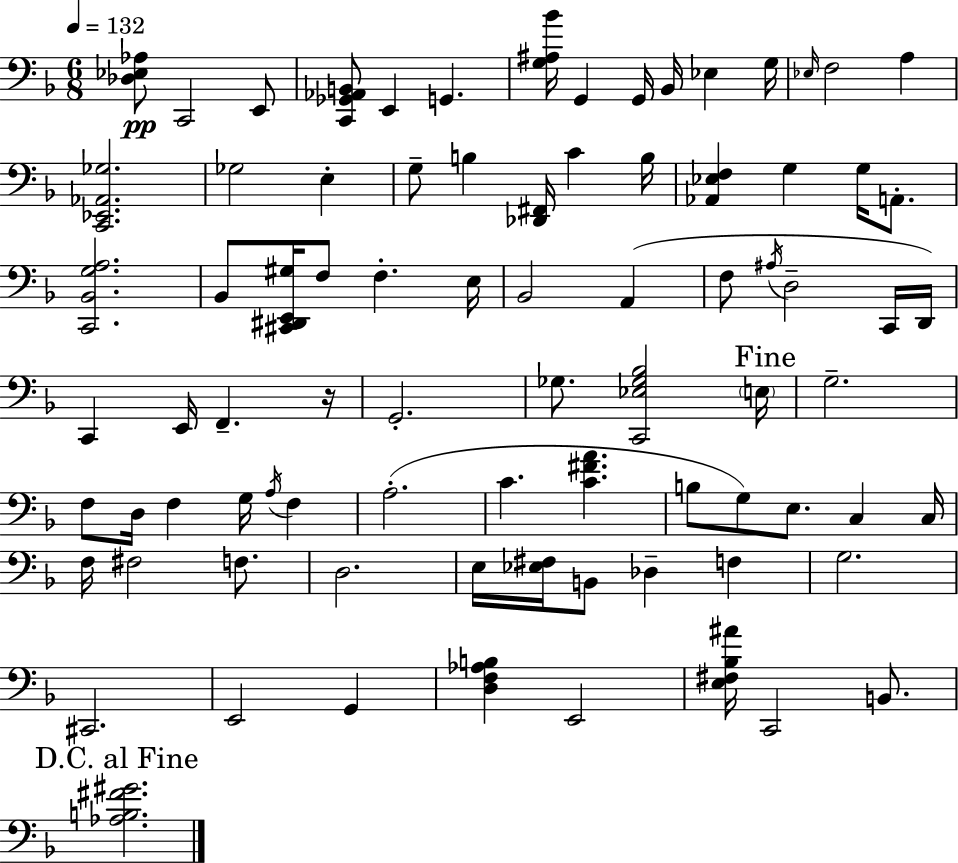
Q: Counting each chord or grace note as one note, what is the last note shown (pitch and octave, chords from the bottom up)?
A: [Ab3,B3,F#4,G#4]